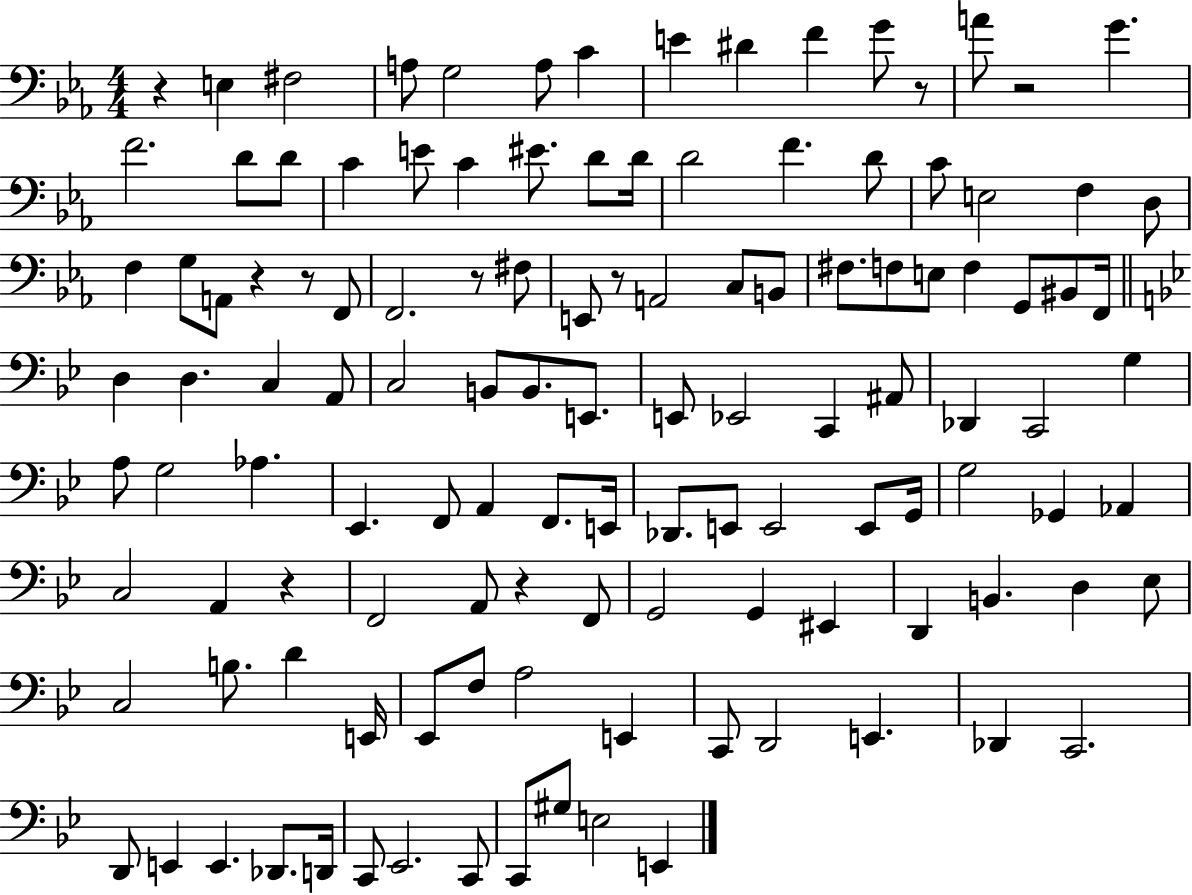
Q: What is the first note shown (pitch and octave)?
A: E3